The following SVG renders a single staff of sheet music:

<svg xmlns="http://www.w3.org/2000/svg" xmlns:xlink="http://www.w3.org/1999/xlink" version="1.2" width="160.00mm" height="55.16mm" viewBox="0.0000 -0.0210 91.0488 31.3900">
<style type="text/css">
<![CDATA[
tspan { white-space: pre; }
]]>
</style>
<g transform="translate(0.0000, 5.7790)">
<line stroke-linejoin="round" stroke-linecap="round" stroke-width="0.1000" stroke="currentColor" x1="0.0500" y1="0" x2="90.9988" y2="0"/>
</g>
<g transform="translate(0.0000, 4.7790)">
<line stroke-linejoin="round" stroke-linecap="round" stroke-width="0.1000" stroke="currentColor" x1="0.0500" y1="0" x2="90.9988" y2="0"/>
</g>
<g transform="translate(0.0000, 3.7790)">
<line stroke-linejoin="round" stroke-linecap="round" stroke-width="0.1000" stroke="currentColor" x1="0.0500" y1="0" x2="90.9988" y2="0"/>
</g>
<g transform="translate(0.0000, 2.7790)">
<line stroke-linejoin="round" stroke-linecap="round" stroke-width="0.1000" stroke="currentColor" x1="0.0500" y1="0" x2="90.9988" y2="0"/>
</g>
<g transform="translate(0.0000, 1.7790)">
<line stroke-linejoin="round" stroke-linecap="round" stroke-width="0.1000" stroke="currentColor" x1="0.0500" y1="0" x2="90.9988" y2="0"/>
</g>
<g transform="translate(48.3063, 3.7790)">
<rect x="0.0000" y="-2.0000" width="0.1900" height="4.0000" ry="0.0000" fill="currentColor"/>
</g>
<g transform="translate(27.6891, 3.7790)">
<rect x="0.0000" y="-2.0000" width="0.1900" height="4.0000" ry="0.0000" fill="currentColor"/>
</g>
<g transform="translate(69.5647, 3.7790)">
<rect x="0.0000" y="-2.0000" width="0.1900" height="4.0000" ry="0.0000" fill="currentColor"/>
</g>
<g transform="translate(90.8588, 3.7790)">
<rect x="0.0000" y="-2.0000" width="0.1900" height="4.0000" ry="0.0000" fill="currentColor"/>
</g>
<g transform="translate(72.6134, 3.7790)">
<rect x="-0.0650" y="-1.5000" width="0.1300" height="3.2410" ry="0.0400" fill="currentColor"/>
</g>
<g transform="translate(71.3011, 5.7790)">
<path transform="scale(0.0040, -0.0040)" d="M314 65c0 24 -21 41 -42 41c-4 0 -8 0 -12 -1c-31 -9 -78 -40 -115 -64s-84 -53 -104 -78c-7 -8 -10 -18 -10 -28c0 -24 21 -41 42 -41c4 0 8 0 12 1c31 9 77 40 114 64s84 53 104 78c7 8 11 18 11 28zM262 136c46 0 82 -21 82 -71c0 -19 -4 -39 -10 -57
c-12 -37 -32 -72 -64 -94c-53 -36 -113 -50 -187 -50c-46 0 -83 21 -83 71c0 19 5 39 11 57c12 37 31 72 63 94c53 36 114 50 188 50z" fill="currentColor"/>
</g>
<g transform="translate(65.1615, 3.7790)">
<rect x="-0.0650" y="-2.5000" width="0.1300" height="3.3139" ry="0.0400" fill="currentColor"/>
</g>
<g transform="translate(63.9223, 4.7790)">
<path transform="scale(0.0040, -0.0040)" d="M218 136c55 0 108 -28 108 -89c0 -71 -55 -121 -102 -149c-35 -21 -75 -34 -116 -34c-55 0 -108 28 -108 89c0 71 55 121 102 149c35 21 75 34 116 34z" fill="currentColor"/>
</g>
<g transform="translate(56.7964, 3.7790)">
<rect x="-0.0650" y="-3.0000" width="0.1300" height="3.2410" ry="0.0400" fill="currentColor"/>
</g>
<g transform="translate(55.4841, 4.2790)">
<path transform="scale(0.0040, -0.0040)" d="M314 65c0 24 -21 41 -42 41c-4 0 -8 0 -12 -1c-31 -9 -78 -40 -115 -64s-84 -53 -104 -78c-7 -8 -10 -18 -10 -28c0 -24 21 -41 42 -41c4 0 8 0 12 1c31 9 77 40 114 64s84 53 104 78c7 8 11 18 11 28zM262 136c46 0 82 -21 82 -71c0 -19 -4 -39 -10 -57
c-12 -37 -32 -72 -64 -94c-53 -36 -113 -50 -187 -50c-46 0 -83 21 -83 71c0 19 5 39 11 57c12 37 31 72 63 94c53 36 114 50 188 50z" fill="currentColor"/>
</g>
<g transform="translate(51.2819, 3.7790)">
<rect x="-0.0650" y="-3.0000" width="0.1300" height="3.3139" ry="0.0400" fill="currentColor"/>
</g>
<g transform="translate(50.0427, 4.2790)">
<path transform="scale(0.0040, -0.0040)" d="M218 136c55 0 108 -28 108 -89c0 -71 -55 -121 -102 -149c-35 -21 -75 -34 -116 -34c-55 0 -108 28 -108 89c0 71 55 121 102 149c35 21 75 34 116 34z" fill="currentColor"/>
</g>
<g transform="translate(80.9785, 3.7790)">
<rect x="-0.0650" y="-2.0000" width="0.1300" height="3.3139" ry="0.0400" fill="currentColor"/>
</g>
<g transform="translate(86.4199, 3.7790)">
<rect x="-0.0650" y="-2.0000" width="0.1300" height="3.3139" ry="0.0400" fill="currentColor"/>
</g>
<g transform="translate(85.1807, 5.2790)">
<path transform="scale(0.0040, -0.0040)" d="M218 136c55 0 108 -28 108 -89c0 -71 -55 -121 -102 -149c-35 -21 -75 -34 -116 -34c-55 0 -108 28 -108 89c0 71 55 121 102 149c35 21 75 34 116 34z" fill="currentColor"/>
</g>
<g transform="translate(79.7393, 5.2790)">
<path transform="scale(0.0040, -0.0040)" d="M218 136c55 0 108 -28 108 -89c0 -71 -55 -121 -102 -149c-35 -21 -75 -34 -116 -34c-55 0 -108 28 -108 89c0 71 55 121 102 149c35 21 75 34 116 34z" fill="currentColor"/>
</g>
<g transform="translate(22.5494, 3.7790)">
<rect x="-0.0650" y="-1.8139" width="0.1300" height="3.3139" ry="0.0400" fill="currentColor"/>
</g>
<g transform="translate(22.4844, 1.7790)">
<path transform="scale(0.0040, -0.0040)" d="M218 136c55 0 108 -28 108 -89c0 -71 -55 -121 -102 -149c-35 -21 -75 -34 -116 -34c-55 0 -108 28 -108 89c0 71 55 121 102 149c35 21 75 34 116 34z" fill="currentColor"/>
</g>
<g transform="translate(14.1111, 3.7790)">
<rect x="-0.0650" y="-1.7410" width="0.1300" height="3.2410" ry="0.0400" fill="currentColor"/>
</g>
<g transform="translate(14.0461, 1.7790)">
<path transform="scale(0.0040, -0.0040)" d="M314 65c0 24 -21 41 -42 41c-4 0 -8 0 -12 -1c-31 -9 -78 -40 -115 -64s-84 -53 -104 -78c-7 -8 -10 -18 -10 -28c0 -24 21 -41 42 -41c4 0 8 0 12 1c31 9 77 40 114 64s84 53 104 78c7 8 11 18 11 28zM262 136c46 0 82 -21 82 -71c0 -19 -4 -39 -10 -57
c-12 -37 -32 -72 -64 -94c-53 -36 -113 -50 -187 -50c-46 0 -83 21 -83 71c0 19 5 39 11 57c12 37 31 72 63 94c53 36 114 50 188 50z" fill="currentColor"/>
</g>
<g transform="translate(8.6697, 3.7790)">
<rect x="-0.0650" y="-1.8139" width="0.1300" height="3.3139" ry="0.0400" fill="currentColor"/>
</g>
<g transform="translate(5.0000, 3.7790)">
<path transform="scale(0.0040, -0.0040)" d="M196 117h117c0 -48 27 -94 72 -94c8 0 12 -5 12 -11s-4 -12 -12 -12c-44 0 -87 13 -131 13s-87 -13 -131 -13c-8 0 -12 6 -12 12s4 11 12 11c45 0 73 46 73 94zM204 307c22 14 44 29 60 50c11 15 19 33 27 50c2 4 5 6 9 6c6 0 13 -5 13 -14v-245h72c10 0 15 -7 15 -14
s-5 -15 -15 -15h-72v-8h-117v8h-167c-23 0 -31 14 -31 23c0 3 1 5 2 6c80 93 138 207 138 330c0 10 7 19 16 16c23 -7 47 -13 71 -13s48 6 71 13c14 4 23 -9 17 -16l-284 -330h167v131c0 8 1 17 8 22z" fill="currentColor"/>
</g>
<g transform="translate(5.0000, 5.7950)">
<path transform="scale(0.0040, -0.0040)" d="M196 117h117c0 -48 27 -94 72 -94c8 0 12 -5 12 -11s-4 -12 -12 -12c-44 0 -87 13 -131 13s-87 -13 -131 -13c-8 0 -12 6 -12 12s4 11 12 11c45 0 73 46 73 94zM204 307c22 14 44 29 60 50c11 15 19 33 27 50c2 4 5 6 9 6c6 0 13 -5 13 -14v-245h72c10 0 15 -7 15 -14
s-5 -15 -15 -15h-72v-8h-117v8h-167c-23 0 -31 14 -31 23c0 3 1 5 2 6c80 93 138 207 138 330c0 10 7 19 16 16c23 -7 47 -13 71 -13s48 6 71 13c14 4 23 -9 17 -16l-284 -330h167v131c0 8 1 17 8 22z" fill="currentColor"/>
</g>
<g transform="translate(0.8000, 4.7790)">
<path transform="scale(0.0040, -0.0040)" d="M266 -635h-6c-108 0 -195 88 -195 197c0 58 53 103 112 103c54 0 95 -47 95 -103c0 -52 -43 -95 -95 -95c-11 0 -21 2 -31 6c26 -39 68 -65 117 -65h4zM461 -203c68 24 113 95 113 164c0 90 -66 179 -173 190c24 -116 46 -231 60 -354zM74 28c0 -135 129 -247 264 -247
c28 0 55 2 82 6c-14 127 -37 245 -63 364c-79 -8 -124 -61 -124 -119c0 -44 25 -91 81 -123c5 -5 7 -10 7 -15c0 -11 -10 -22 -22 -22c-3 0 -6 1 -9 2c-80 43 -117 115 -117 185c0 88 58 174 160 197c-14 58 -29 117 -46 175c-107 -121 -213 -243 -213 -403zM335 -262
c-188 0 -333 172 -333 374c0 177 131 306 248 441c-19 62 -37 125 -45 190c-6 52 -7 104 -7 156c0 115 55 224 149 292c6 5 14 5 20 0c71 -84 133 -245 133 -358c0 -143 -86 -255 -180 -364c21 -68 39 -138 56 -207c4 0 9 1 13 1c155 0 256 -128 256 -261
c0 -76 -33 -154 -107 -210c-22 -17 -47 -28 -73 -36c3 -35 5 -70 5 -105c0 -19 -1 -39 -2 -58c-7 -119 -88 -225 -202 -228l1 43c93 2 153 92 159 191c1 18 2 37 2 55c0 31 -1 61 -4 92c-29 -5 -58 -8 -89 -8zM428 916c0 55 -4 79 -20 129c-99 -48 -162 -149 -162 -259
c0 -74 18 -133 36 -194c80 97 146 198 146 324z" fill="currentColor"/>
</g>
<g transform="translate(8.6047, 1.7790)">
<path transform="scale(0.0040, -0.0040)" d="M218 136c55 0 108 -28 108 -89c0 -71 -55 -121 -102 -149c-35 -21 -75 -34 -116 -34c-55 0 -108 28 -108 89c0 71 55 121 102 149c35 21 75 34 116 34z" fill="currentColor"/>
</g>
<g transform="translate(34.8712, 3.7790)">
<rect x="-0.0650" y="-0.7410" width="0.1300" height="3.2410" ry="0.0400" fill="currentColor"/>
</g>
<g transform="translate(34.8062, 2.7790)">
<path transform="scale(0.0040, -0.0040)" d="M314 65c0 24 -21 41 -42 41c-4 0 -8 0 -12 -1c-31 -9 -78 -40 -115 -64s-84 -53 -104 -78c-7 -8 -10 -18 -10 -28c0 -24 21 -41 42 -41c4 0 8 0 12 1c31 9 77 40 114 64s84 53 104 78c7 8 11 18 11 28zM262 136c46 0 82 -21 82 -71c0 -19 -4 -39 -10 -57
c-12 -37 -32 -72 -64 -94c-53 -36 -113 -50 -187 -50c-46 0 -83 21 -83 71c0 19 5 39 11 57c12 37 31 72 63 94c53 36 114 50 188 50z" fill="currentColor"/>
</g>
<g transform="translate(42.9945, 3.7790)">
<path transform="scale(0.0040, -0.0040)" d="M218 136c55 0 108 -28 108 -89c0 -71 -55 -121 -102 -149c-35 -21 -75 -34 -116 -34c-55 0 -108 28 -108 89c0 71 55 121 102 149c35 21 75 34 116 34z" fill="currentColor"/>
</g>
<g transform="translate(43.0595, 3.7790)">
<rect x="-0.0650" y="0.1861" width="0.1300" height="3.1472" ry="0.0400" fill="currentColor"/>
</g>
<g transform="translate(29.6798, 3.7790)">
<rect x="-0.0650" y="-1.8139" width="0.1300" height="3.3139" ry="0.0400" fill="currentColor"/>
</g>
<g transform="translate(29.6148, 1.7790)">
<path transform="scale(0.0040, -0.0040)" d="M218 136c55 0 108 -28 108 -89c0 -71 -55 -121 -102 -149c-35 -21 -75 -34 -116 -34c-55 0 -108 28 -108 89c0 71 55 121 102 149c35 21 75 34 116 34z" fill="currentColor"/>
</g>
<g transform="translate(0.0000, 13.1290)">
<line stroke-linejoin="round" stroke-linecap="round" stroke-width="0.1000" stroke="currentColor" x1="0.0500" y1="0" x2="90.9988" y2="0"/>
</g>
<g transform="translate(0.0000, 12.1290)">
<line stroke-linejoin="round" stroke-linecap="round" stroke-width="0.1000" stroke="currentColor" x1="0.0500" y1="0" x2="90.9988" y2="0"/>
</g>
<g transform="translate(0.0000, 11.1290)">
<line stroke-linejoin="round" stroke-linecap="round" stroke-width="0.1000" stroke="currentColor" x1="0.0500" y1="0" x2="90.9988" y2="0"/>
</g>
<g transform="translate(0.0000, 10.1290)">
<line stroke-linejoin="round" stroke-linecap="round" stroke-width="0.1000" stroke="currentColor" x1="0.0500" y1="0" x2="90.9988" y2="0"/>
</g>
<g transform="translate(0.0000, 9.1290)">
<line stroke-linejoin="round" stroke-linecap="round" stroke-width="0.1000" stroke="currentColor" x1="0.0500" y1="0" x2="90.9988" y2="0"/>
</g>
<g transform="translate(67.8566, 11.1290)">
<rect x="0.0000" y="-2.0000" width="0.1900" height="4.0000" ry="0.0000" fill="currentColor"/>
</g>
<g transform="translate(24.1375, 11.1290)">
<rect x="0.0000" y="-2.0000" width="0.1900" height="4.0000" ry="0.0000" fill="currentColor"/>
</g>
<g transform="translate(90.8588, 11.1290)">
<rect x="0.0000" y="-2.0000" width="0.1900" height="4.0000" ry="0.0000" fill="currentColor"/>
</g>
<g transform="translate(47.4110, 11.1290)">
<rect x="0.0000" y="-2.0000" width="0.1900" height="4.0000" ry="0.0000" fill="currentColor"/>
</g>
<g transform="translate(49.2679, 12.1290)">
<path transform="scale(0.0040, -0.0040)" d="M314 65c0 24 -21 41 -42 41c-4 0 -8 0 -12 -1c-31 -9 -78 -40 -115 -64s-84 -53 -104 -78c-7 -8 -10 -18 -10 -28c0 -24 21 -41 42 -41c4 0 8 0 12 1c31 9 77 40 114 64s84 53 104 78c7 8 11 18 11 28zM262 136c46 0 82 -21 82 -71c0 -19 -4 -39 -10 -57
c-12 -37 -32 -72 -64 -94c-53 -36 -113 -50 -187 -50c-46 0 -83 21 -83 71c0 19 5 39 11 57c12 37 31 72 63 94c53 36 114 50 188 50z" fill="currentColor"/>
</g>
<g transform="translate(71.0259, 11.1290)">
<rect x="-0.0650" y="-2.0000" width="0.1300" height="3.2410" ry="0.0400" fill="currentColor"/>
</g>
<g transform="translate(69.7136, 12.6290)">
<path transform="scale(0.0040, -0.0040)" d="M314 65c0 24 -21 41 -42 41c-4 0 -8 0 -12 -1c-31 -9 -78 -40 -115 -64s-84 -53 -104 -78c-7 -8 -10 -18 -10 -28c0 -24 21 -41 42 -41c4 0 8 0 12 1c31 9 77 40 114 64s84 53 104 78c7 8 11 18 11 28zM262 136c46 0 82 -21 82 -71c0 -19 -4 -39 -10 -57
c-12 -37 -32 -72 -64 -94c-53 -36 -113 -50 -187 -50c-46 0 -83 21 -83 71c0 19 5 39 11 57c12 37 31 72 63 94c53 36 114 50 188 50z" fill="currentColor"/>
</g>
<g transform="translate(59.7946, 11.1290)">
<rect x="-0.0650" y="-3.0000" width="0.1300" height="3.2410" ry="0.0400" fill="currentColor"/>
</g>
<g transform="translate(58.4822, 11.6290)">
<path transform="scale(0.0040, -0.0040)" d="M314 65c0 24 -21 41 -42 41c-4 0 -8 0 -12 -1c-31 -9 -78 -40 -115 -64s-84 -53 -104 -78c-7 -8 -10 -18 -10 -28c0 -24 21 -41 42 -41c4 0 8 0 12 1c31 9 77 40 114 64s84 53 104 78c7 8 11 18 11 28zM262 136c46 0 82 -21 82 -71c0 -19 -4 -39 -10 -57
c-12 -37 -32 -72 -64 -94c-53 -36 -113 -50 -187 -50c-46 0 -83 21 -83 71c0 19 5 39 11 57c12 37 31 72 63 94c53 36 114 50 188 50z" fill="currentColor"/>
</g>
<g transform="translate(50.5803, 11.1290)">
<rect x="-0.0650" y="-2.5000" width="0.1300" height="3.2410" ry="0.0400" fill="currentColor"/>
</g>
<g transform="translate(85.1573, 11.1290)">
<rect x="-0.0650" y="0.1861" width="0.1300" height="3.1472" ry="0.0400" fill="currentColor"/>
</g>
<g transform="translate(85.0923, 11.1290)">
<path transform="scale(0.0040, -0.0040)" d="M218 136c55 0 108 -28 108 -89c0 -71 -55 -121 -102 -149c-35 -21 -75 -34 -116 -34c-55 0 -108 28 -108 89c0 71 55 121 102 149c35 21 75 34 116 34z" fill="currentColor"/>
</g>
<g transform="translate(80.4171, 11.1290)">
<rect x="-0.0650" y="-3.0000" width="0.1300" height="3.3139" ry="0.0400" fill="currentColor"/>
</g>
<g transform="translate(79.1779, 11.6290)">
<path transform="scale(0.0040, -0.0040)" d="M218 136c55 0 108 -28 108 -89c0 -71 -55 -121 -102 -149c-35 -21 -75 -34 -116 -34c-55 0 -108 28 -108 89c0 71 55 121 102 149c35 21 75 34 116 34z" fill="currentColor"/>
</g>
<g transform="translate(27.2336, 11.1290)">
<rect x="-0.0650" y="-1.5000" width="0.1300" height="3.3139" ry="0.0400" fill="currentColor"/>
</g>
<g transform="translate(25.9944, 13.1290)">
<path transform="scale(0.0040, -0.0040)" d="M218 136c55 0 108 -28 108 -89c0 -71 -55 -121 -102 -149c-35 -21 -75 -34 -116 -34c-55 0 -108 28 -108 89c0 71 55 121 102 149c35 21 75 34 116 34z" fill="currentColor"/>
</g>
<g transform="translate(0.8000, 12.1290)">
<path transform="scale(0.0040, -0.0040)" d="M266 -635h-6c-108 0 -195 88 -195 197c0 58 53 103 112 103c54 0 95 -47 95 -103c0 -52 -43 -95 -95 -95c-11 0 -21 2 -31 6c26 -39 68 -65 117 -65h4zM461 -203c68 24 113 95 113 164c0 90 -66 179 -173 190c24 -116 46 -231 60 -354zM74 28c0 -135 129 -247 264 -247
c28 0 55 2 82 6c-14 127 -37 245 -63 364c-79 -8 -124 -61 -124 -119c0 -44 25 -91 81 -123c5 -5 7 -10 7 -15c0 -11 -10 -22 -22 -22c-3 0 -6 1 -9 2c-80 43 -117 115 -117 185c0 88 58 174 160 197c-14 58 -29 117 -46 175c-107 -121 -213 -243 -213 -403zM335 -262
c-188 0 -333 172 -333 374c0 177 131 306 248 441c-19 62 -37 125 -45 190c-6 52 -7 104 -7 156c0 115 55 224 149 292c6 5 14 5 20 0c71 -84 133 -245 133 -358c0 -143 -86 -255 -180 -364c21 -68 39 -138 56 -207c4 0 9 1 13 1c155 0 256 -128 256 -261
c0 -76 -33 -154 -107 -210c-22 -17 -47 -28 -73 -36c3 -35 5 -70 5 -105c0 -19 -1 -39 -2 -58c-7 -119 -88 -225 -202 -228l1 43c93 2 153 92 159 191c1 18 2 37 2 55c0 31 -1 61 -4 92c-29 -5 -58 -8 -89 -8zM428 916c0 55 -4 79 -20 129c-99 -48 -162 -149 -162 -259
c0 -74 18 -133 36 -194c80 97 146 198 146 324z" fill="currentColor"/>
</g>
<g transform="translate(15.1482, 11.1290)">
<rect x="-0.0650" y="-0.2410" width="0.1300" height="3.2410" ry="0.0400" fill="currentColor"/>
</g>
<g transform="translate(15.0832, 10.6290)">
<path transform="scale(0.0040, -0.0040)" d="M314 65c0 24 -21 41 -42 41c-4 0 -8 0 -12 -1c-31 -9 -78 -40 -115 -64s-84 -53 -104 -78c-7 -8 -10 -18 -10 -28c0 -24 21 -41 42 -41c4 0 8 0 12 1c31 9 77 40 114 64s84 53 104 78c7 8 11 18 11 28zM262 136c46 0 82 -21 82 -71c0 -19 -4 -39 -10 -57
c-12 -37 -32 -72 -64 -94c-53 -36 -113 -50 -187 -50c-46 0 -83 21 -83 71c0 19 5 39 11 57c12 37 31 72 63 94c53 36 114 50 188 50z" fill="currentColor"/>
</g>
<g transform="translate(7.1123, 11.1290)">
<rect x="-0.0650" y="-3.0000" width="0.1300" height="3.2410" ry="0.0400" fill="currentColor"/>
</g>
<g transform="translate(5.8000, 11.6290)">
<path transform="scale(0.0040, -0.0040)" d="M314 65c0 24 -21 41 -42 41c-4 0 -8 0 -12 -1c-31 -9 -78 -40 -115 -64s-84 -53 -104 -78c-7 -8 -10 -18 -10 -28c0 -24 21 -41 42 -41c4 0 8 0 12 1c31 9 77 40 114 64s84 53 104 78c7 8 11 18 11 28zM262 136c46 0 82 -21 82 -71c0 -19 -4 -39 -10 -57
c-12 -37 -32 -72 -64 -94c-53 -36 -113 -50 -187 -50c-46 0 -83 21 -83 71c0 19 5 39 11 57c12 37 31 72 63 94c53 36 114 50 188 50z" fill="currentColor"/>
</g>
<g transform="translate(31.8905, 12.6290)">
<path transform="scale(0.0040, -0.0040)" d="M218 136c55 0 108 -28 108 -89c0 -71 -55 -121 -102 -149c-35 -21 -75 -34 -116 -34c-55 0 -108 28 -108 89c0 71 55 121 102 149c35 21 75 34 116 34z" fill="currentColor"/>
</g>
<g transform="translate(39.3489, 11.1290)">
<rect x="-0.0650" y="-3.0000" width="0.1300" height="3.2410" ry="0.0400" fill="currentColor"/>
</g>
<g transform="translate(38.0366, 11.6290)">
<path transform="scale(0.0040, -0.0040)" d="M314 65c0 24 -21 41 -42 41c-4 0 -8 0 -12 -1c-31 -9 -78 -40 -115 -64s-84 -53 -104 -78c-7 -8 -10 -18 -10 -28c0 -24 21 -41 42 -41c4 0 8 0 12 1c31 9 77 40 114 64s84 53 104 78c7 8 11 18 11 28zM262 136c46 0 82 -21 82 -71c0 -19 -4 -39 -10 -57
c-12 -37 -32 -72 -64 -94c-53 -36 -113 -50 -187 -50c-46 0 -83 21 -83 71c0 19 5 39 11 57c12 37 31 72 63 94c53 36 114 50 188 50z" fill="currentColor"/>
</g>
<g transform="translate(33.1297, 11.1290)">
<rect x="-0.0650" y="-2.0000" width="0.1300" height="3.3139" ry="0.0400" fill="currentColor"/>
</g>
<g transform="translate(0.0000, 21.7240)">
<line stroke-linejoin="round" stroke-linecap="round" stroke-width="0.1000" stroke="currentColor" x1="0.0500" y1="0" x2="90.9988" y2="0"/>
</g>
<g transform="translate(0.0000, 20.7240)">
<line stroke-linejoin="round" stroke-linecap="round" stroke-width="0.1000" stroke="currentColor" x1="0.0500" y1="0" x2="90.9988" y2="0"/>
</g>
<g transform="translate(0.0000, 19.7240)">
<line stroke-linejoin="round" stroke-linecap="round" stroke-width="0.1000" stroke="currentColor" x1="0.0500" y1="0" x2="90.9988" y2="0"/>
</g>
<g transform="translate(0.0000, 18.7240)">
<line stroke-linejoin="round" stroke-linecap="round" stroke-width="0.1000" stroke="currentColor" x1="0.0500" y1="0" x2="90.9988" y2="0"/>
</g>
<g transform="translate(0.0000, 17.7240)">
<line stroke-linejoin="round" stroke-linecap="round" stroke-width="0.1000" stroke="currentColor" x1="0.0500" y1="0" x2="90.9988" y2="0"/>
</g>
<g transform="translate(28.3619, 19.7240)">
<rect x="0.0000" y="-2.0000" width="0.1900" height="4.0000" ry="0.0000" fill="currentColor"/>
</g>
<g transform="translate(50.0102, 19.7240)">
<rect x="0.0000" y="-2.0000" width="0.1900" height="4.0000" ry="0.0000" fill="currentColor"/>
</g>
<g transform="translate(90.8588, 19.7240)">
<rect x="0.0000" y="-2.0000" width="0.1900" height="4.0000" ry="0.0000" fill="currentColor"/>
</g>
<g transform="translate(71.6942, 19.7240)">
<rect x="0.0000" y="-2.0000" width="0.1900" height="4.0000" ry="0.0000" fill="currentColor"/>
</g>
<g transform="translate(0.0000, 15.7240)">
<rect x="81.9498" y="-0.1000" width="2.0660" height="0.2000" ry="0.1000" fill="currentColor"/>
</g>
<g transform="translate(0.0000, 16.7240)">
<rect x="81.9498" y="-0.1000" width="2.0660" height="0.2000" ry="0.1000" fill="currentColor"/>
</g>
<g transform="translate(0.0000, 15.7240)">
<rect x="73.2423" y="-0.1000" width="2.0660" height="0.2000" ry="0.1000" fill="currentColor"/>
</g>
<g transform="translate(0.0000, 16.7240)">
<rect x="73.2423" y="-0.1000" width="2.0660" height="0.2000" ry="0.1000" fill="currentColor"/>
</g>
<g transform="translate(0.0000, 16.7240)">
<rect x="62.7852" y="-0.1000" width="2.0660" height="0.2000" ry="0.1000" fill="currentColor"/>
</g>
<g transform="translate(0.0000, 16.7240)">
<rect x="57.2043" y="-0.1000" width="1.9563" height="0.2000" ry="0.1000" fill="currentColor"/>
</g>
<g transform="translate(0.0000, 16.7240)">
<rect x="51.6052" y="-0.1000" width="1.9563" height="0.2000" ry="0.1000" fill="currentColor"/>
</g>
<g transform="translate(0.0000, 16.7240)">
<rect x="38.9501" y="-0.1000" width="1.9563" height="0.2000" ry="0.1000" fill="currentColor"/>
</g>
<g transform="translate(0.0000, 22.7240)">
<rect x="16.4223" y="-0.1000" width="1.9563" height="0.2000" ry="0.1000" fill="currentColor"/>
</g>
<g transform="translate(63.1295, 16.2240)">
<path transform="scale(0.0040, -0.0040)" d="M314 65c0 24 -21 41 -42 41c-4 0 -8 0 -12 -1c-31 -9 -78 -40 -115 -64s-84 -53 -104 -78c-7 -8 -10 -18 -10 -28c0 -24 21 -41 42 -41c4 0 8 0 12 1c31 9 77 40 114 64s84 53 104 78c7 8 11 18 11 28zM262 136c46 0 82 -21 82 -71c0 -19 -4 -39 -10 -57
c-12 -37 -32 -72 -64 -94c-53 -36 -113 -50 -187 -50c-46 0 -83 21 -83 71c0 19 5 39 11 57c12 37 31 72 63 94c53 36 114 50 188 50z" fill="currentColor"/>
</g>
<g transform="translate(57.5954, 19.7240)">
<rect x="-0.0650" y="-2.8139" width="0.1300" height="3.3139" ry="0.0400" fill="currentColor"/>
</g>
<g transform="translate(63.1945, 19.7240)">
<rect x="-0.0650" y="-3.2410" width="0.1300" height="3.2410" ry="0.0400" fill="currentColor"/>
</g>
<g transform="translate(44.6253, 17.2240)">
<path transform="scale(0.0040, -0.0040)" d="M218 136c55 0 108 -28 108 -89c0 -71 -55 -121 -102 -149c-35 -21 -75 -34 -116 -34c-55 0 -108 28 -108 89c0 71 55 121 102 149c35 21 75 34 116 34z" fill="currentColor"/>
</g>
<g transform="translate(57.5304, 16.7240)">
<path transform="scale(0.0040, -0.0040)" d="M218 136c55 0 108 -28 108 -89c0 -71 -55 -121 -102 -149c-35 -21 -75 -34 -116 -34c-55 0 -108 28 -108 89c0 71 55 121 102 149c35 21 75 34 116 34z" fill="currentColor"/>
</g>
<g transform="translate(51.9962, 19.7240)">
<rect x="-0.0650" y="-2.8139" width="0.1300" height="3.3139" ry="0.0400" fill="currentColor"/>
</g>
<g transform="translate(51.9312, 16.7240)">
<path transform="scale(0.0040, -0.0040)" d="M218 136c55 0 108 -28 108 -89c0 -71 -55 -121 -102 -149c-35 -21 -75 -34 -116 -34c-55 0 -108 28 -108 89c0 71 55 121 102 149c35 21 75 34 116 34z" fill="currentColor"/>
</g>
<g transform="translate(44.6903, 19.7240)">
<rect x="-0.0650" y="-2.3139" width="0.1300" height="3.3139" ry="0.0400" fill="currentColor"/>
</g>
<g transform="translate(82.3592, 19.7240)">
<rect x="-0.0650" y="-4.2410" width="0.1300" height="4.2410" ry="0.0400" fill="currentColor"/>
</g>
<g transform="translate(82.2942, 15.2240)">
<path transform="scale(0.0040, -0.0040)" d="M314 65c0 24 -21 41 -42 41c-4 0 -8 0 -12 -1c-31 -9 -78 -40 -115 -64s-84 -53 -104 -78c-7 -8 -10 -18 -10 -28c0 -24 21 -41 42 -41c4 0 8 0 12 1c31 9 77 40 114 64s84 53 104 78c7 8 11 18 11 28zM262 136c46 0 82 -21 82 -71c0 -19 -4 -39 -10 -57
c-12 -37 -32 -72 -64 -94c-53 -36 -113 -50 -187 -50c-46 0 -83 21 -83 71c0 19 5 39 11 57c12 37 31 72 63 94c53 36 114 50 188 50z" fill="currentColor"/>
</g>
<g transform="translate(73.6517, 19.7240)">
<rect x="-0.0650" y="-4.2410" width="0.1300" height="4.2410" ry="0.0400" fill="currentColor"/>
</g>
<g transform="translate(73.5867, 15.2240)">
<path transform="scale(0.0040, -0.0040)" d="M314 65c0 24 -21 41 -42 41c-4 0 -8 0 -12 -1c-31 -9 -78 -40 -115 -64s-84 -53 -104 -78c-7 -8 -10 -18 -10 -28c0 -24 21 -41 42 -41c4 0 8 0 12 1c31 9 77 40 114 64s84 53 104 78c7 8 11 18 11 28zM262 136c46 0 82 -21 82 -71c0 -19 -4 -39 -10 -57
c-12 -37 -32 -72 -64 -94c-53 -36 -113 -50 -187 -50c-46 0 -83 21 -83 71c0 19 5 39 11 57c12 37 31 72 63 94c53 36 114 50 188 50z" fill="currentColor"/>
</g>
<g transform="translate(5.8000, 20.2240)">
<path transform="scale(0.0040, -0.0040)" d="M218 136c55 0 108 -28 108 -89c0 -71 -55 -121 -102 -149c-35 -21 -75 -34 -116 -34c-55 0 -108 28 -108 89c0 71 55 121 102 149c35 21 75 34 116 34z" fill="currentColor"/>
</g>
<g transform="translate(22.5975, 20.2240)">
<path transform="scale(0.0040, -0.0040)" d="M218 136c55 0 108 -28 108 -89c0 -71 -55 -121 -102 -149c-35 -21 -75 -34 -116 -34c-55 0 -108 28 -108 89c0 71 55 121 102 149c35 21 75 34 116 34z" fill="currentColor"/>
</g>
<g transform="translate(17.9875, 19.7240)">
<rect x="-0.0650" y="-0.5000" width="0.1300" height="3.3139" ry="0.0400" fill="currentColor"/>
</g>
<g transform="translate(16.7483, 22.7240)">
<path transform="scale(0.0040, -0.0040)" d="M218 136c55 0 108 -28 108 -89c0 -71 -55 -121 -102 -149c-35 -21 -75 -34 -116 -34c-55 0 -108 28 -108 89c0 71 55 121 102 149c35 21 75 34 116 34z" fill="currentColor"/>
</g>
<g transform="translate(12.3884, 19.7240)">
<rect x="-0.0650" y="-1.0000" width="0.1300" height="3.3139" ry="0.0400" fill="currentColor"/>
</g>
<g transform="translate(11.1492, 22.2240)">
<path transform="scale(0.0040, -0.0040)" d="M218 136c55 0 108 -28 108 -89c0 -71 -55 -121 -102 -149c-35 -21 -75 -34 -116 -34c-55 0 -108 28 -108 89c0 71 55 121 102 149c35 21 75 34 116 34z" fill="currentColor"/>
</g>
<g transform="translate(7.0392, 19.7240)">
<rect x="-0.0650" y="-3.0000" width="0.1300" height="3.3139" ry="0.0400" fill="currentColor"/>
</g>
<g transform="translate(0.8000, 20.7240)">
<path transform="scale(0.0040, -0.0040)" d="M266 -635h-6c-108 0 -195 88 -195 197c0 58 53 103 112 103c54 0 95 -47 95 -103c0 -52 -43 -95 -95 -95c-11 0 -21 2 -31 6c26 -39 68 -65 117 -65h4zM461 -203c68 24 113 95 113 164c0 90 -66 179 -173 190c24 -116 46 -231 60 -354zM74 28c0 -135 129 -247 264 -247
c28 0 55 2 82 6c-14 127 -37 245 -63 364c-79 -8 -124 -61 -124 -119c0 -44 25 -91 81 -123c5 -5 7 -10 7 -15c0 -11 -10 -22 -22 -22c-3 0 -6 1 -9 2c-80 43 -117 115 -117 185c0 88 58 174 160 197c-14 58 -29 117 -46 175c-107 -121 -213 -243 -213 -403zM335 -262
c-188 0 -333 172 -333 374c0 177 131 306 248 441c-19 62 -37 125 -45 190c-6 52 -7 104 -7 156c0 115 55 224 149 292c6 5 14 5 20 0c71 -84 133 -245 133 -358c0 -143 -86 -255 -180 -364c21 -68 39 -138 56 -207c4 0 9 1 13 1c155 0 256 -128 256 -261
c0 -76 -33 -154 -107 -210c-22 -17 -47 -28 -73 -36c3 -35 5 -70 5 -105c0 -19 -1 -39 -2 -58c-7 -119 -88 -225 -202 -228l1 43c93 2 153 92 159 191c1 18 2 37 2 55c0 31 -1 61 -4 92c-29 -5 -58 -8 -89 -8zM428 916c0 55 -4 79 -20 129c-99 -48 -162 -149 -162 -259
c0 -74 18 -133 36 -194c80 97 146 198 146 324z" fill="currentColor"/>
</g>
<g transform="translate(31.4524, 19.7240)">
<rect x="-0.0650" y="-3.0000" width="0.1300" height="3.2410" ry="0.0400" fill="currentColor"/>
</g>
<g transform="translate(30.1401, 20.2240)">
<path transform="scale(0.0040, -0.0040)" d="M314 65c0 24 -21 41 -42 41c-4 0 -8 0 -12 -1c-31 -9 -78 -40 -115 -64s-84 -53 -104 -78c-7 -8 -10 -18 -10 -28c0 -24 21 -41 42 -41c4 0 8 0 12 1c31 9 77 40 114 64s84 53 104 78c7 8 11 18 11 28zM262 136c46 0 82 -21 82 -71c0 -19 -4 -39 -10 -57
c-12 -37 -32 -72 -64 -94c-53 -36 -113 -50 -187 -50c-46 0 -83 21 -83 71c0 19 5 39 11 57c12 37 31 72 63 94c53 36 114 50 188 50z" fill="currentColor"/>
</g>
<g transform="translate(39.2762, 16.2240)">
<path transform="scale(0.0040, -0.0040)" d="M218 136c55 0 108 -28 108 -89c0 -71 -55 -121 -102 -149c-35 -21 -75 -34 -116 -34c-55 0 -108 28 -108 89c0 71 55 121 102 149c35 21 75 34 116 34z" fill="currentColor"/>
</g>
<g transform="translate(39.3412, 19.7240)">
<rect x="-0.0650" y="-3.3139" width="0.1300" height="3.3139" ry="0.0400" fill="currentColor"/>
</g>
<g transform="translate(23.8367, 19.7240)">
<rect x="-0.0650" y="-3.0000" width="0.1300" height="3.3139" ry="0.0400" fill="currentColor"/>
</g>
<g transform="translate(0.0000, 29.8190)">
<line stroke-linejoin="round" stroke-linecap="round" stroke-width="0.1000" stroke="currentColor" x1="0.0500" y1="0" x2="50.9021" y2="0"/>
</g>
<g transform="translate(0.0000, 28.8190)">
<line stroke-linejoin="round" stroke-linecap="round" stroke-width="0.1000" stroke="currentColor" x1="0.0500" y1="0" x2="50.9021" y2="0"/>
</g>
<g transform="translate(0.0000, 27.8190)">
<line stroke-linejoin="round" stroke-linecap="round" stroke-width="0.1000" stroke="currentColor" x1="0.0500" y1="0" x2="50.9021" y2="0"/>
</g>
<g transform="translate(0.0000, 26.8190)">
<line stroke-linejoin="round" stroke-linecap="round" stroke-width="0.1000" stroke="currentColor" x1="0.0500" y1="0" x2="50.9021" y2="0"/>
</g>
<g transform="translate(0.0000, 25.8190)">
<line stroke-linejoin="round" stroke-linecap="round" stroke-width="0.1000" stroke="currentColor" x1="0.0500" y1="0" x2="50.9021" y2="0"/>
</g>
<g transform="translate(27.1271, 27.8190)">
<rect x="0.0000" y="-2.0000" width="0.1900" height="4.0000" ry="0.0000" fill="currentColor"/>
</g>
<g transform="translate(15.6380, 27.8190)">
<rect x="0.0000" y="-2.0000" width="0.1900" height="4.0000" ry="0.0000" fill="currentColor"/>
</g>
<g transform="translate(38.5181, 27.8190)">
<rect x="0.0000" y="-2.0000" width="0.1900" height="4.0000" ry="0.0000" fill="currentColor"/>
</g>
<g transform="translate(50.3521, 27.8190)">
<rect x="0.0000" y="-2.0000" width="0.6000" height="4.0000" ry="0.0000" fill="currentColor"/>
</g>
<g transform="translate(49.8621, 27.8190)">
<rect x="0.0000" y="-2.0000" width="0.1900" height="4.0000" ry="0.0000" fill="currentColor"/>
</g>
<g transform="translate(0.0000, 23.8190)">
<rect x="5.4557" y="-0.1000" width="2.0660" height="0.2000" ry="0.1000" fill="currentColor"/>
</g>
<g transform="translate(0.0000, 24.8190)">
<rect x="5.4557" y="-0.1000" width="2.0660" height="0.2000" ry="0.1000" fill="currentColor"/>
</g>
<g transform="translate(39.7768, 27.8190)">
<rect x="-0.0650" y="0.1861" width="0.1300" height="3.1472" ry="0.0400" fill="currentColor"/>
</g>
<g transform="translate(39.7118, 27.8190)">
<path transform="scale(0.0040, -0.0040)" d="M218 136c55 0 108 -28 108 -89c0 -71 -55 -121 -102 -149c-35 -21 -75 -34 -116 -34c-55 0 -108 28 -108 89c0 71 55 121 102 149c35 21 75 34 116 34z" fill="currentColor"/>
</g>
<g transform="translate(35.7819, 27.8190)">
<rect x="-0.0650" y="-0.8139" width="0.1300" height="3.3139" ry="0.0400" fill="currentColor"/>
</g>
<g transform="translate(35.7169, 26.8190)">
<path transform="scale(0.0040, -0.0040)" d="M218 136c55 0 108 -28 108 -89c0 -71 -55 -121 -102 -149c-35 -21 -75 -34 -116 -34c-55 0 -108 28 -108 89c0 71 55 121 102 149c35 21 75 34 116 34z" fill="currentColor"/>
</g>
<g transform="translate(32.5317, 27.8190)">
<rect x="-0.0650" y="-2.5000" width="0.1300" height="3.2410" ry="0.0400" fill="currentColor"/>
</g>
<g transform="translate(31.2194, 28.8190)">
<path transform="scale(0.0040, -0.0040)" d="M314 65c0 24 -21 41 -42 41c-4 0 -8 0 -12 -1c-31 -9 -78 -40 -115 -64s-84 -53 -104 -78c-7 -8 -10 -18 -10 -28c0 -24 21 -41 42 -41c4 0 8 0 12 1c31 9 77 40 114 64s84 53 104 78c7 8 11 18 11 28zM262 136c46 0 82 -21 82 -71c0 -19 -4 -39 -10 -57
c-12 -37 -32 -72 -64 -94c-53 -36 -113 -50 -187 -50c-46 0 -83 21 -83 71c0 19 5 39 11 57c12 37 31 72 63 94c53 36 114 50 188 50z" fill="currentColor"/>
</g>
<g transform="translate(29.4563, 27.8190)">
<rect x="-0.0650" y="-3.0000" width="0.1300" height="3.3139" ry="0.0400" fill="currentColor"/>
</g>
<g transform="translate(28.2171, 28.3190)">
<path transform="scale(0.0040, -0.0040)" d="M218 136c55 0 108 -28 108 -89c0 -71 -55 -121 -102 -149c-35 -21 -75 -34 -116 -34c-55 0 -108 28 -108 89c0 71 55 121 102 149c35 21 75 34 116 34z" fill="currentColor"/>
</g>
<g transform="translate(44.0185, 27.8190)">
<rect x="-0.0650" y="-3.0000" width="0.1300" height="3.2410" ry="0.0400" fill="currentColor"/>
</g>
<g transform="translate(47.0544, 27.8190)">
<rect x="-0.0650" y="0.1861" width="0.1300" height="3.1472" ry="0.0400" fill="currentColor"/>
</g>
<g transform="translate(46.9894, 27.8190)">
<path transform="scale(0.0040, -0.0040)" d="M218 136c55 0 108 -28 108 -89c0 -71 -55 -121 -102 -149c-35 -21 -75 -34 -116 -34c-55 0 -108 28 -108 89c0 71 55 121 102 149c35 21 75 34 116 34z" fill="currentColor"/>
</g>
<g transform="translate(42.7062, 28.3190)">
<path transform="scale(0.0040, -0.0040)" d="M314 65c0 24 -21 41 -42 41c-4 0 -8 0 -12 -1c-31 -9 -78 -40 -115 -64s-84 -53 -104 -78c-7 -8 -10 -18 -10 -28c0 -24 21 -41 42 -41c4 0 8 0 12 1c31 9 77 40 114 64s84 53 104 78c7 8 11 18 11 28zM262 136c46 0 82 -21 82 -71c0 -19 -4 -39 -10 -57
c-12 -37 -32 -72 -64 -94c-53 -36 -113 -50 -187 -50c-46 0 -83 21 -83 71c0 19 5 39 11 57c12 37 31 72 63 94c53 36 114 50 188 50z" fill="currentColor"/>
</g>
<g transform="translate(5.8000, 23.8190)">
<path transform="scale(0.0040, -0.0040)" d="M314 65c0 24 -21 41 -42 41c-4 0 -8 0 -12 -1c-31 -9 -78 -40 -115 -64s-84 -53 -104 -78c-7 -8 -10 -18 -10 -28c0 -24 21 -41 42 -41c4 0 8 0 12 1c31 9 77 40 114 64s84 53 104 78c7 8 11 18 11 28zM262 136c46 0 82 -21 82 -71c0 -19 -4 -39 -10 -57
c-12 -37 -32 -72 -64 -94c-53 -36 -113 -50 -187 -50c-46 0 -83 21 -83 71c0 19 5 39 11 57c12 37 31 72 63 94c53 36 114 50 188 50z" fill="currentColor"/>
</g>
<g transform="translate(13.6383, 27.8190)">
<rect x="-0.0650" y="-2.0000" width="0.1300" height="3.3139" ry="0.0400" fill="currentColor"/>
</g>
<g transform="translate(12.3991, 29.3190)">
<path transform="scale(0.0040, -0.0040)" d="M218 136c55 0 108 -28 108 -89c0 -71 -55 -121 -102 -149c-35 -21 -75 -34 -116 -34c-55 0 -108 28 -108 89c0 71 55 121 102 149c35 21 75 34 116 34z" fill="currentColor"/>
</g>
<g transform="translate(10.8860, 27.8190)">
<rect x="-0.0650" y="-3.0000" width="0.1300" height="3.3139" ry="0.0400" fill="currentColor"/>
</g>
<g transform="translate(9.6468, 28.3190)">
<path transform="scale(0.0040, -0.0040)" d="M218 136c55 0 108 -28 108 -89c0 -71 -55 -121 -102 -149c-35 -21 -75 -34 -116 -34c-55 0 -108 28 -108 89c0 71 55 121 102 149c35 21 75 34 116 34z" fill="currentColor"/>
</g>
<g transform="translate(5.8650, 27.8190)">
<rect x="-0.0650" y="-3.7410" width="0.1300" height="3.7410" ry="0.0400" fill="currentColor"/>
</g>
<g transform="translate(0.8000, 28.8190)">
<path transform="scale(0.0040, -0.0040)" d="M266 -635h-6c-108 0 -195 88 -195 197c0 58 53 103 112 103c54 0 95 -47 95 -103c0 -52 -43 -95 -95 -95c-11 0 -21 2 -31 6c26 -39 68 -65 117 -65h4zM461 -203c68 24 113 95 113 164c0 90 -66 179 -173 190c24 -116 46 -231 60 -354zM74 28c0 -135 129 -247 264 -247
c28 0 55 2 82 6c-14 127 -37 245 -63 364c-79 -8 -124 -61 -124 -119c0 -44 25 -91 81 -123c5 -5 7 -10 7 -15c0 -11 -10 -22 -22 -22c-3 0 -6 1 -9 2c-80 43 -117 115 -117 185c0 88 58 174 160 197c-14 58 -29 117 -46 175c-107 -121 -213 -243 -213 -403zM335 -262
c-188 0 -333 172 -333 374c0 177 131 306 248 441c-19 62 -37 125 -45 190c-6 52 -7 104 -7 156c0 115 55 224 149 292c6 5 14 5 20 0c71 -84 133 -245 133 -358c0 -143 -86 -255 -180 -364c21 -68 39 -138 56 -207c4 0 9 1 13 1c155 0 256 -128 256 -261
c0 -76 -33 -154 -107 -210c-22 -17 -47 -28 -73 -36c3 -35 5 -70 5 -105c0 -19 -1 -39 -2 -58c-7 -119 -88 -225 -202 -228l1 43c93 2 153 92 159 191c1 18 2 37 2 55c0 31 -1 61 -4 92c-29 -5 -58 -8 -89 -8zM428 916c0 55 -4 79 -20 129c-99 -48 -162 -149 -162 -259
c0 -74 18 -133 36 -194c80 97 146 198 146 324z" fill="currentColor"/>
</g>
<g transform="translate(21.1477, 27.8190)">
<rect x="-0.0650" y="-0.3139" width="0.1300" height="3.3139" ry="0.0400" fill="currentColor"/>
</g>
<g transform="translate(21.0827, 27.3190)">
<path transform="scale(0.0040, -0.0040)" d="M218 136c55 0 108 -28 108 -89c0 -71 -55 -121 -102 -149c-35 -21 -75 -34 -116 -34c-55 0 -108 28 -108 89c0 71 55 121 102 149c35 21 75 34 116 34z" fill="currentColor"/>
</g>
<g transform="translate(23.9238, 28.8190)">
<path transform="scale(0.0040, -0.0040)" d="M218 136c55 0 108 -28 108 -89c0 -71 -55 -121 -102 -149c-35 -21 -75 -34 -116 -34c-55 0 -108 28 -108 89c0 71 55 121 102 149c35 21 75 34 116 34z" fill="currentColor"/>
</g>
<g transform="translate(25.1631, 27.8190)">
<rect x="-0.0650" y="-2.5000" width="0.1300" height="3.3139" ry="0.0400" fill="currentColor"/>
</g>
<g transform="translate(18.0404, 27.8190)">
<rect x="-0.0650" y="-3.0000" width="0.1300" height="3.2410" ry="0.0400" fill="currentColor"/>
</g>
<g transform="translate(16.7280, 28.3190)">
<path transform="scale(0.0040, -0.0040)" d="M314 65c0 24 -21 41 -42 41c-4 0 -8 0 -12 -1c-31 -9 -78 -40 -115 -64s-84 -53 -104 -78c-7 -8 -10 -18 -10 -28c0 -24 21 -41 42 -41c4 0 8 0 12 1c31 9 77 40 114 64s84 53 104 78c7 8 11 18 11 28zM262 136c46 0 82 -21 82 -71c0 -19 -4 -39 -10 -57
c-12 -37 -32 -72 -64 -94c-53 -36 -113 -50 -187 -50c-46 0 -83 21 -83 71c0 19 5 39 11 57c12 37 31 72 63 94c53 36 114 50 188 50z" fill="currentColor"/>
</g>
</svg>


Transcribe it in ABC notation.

X:1
T:
M:4/4
L:1/8
K:C
f2 f4 f2 | f2 d4 B2 | A2 A4 G2 | E4 F2 F2 |
A4 c4 | E2 F2 A4 | G4 A4 | F4 A2 B2 |
A2 D2 C2 A2 | A4 b2 g2 | a2 a2 b4 | d'4 d'4 |
c'4 A2 F2 | A4 c2 G2 | A2 G4 d2 | B2 A4 B2 |]